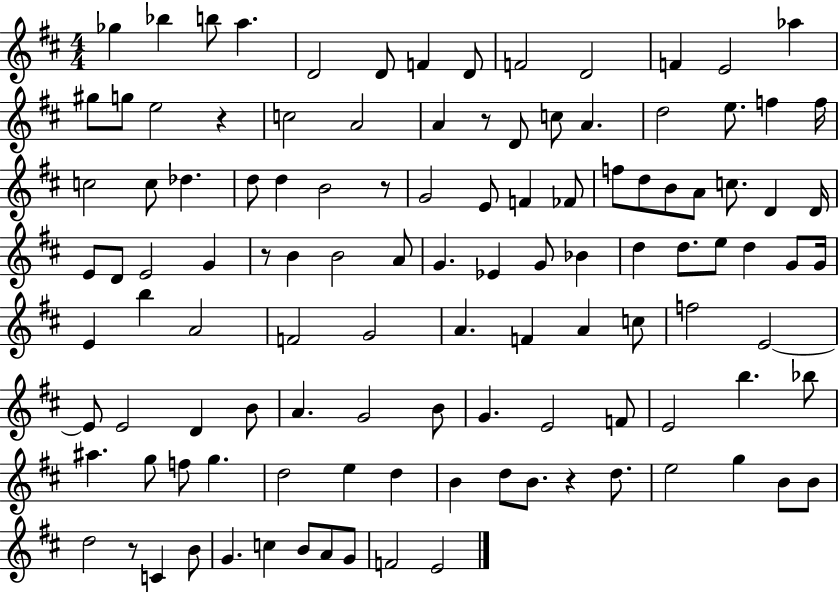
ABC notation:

X:1
T:
M:4/4
L:1/8
K:D
_g2 _b2 =b a3 | D4 D =F2 D | =F4 D4 | =F2 E4 _a2 |
^g =g e4 z2 | =c4 A4 | A2 z D =c A3 | d4 e3/2 =f2 =f/2 |
=c4 =c _d3 | d d2 B4 z | G4 E =F2 _F | =f d B A =c3/2 D2 D/2 |
E D E4 G2 | z B2 B4 A | G3 _E2 G _B2 | d2 d3/2 e d2 G G/2 |
E2 b2 A4 | =F4 G4 | A3 =F2 A2 =c | =f4 E4- |
E E4 D2 B | A3 G4 B | G3 E4 =F | E4 b3 _b |
^a3 g =f g3 | d4 e2 d2 | B2 d B3/2 z2 d3/2 | e4 g2 B B |
d4 z =C2 B | G3 =c2 B A G | =F4 E4 |]